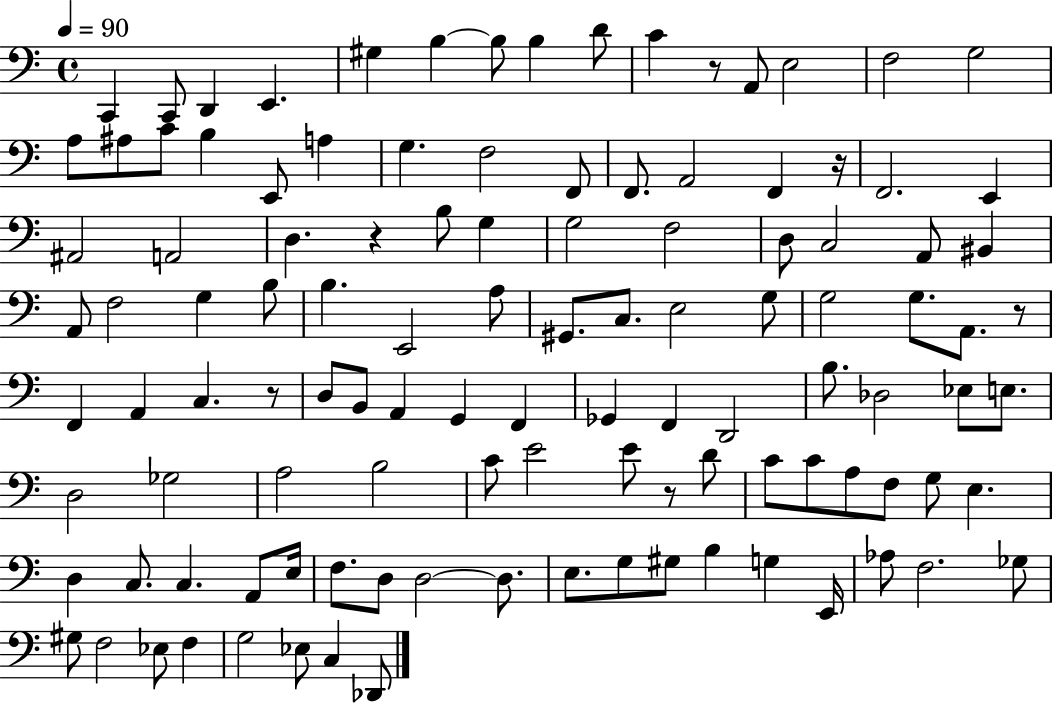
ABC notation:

X:1
T:
M:C
L:1/8
Q:1/4=90
K:C clef=bass
C,,2 C,, D,,2 E,,3 | ^G,2 B,2- B, B,2 D | C2 z A,, E,4 | F,4 G,4 |
A, ^A, C B,2 E,, =A,2 | G,3 F,4 F,, | F,,3/2 A,,4 F,,2 z/2 | F,,6 E,,2 |
^A,,4 =A,,4 | D,3 z2 B, G,2 | G,4 F,4 | D, C,4 A,, ^B,,2 |
A,, F,4 G,2 B, | B,3 E,,4 A, | ^G,,3/2 C,3/2 E,4 =G, | G,4 G,3/2 A,,3/2 z |
F,,2 A,,2 C,3 z | D, B,, A,,2 G,,2 F,,2 | _G,,2 F,,2 D,,4 | B,3/2 _D,4 _E, =E,3/2 |
D,4 _G,4 | A,4 B,4 | C E4 E z D | C C A, F, G, E,3 |
D,2 C,3/2 C,3 A,, E,/2 | F,3/2 D, D,4- D,3/2 | E,3/2 G, ^G, B,2 =G,2 E,,/2 | _A, F,6 _G, |
^G, F,4 _E, F,2 | G,4 _E, C,2 _D,, |]